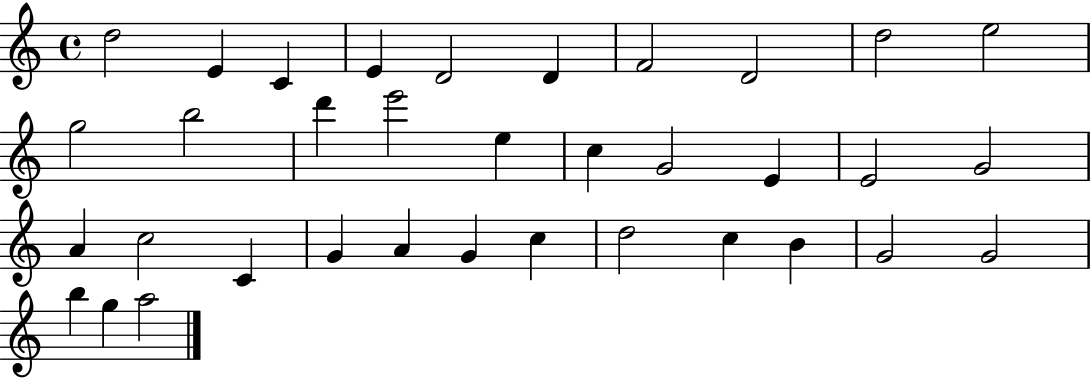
D5/h E4/q C4/q E4/q D4/h D4/q F4/h D4/h D5/h E5/h G5/h B5/h D6/q E6/h E5/q C5/q G4/h E4/q E4/h G4/h A4/q C5/h C4/q G4/q A4/q G4/q C5/q D5/h C5/q B4/q G4/h G4/h B5/q G5/q A5/h